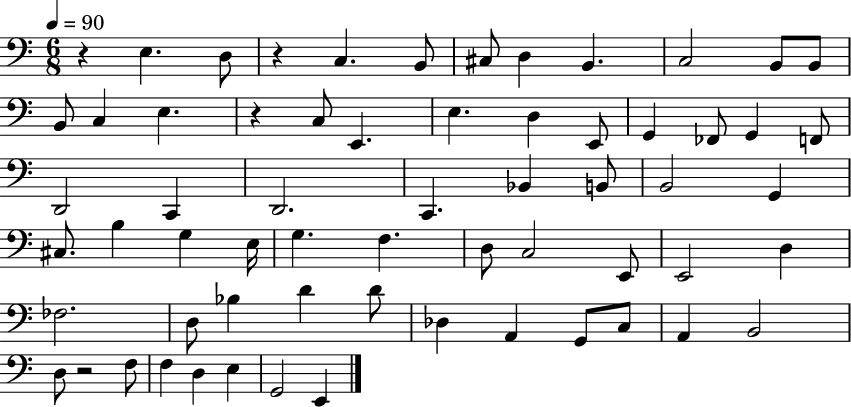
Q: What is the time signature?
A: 6/8